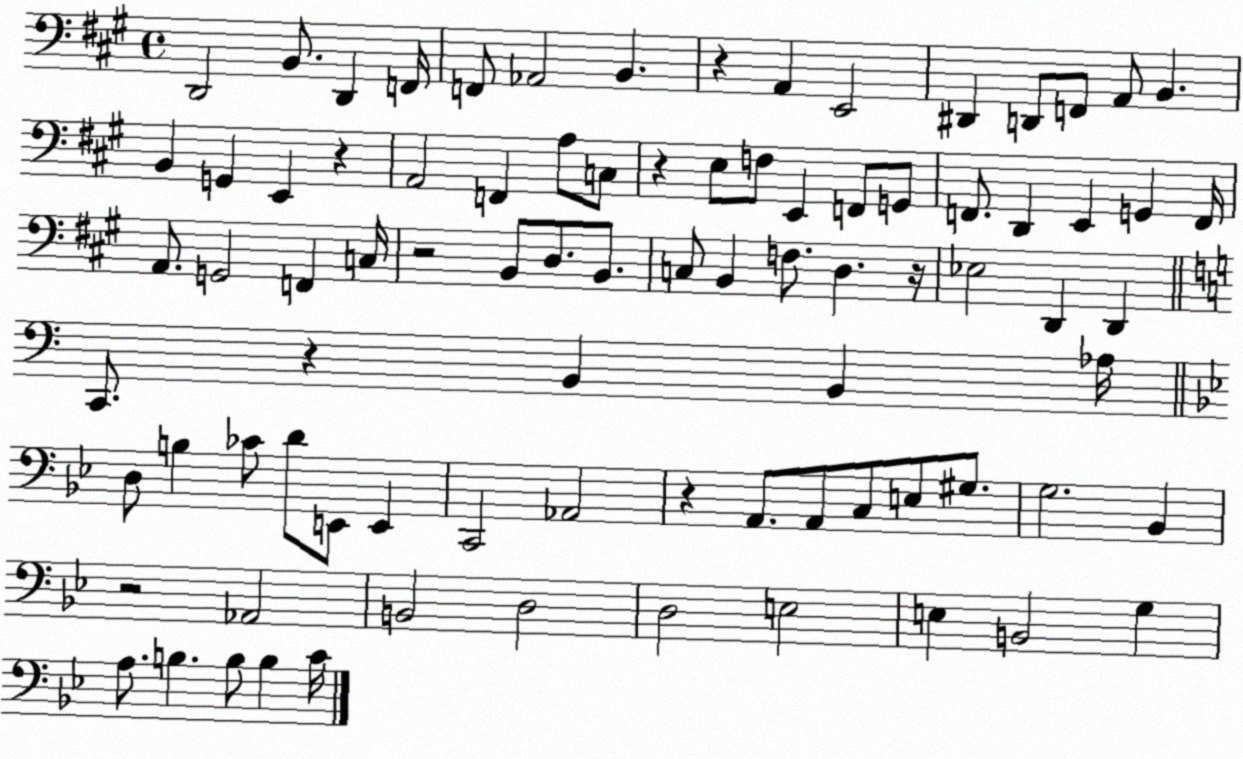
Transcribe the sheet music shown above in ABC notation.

X:1
T:
M:C
L:1/8
K:A clef=bass
D,,4 B,,3/2 D,,2 =F,,/2 | =F,, _A,,4 B,,3 | z2 A,,2 E,,4 | ^D,,2 =D,, =F,, A,, B,,3 |
B,,2 =G,,2 E,,2 z2 | A,,4 =F,,2 A, =C, | z2 E, =F, E,,2 =F,, =G,, | =F,,3/2 D,,2 E,,2 =G,,2 =F,,/2 |
A,,3/2 =G,,4 =F,,2 =C,/2 | z4 B,, D,3/2 B,,3/2 | =C, B,,2 =F,3/2 D,3 z/2 | _E,4 D,,2 D,,2 ||
K:C clef=bass
C,,3/2 z2 B,,2 B,,2 _A,/2 ||
K:Bb clef=bass
D, =B,2 _C D =E,, =E,,2 | C,,4 _A,,4 | z2 A,,3/2 A,, C, =E, ^G,3/2 | G,6 B,,2 |
z4 _A,,4 | =B,,4 D,4 | D,4 =E,4 | =E,2 =B,,4 G,2 |
A,3/2 =B,3 =B, =B,2 C/2 |]